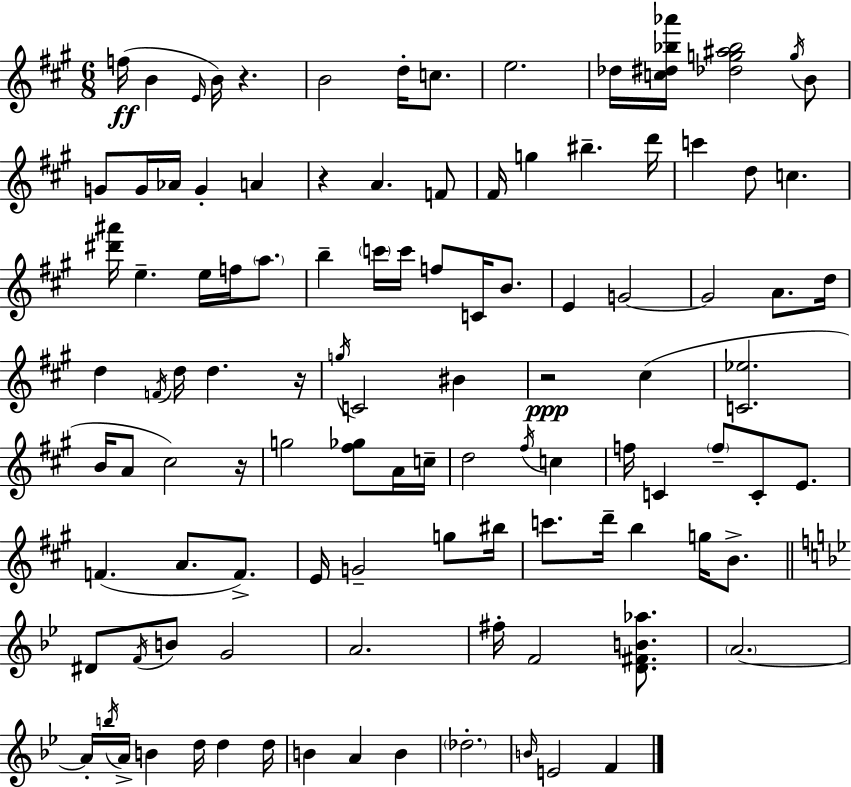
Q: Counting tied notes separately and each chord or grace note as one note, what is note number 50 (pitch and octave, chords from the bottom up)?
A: B#4